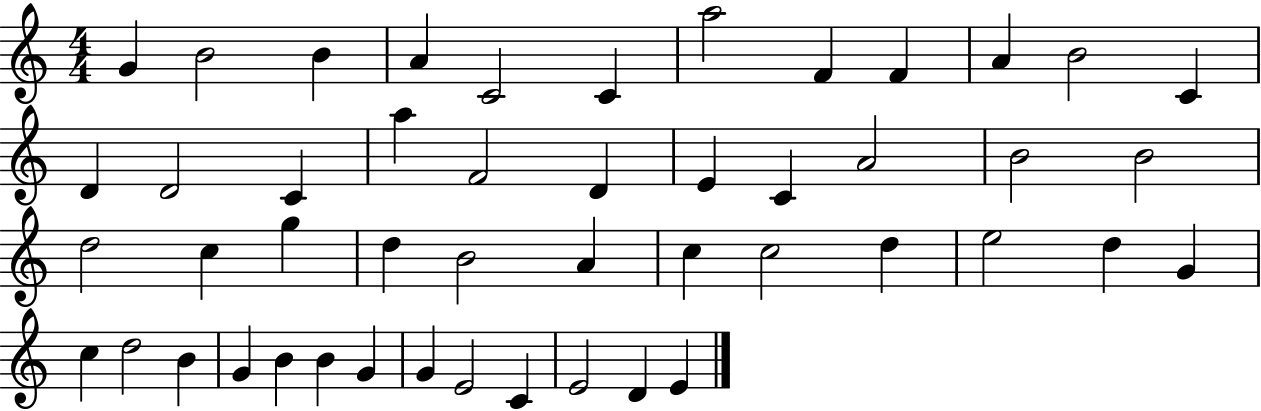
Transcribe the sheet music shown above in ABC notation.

X:1
T:
M:4/4
L:1/8
K:C
G2 B4 B2 | A2 C4 C2 | a4 F2 F2 | A2 B4 C2 |
D2 D4 C2 | a2 F4 D2 | E2 C2 A4 | B4 B4 |
d4 c2 g2 | d2 B4 A2 | c2 c4 d2 | e4 d2 G2 |
c2 d4 B2 | G2 B2 B2 G2 | G2 E4 C2 | E4 D2 E2 |]